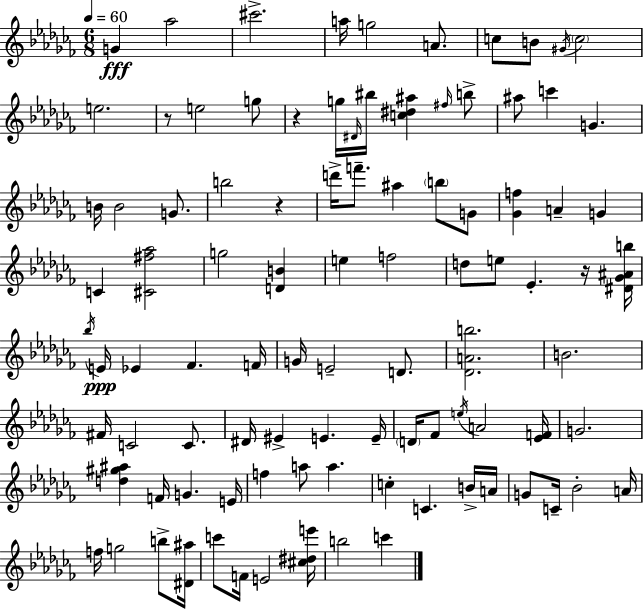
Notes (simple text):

G4/q Ab5/h C#6/h. A5/s G5/h A4/e. C5/e B4/e {G#4/s} C5/h E5/h. R/e E5/h G5/e R/q G5/s {D#4/s} B#5/s [C5,D#5,A#5]/q {F#5/s} B5/e A#5/e C6/q G4/q. B4/s B4/h G4/e. B5/h R/q D6/s F6/e. A#5/q B5/e G4/e [Gb4,F5]/q A4/q G4/q C4/q [C#4,F#5,Ab5]/h G5/h [D4,B4]/q E5/q F5/h D5/e E5/e Eb4/q. R/s [D#4,Gb4,A#4,B5]/s {Bb5/s} E4/s Eb4/q Fb4/q. F4/s G4/s E4/h D4/e. [Db4,A4,B5]/h. B4/h. F#4/s C4/h C4/e. D#4/s E#4/q E4/q. E4/s D4/s Fb4/e {E5/s} A4/h [Eb4,F4]/s G4/h. [D5,G#5,A#5]/q F4/s G4/q. E4/s F5/q A5/e A5/q. C5/q C4/q. B4/s A4/s G4/e C4/s Bb4/h A4/s F5/s G5/h B5/e [D#4,A#5]/s C6/e F4/s E4/h [C#5,D#5,E6]/s B5/h C6/q